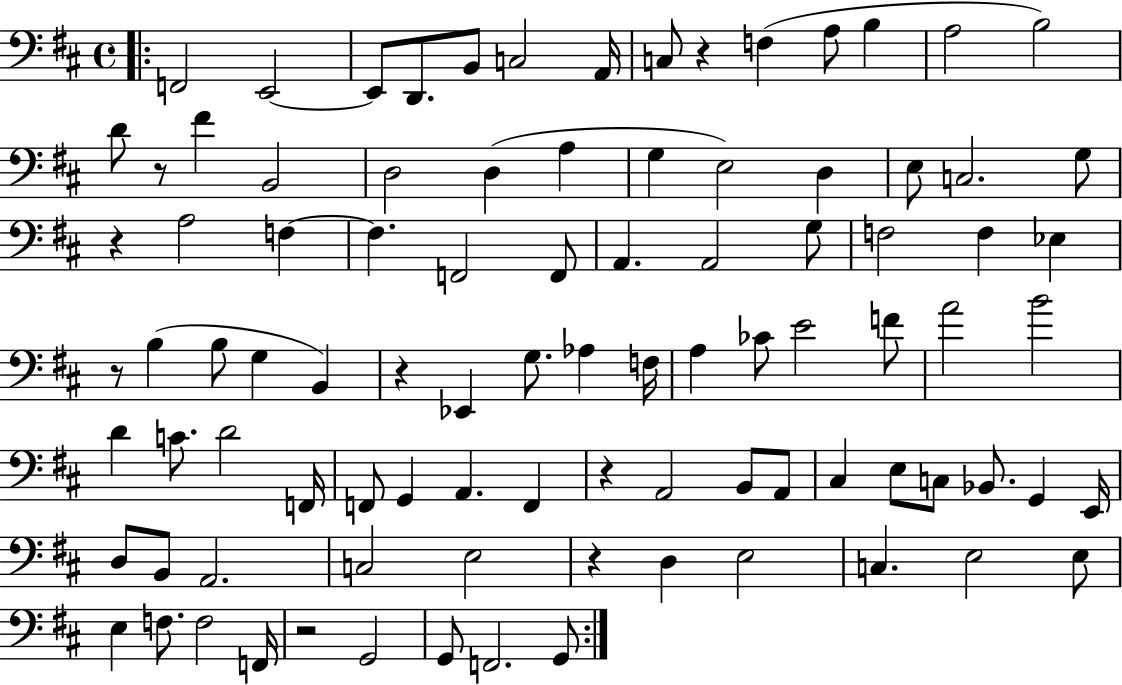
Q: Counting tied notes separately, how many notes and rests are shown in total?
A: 93